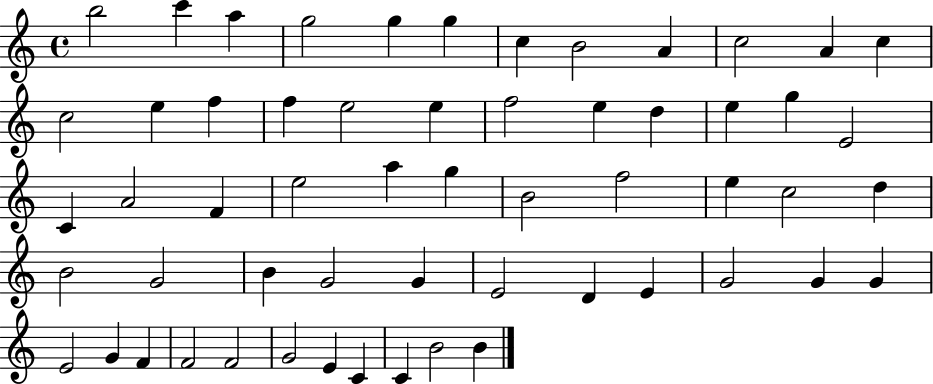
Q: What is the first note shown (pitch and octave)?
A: B5